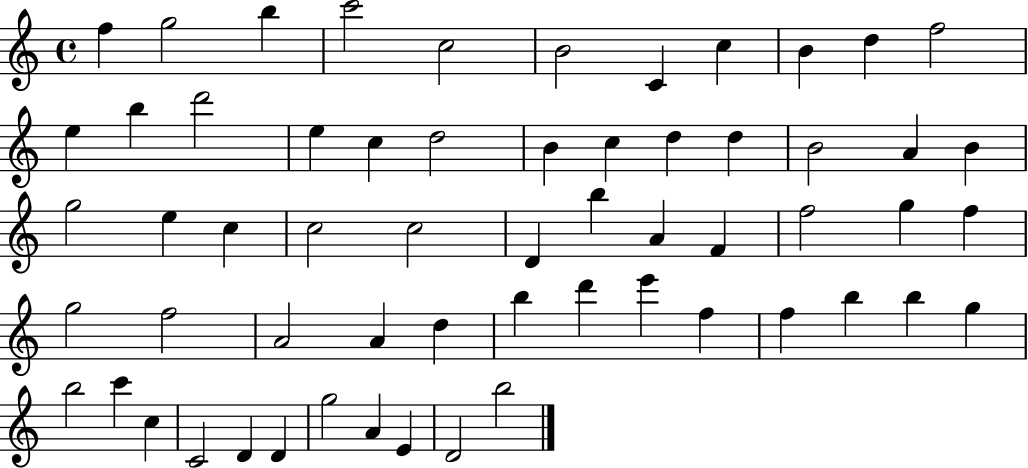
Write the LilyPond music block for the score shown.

{
  \clef treble
  \time 4/4
  \defaultTimeSignature
  \key c \major
  f''4 g''2 b''4 | c'''2 c''2 | b'2 c'4 c''4 | b'4 d''4 f''2 | \break e''4 b''4 d'''2 | e''4 c''4 d''2 | b'4 c''4 d''4 d''4 | b'2 a'4 b'4 | \break g''2 e''4 c''4 | c''2 c''2 | d'4 b''4 a'4 f'4 | f''2 g''4 f''4 | \break g''2 f''2 | a'2 a'4 d''4 | b''4 d'''4 e'''4 f''4 | f''4 b''4 b''4 g''4 | \break b''2 c'''4 c''4 | c'2 d'4 d'4 | g''2 a'4 e'4 | d'2 b''2 | \break \bar "|."
}